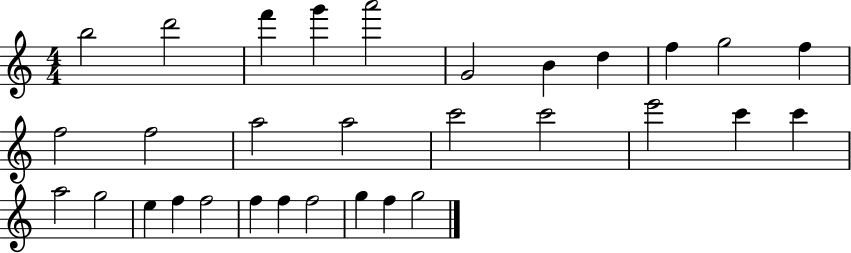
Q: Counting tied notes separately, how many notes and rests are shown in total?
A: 31